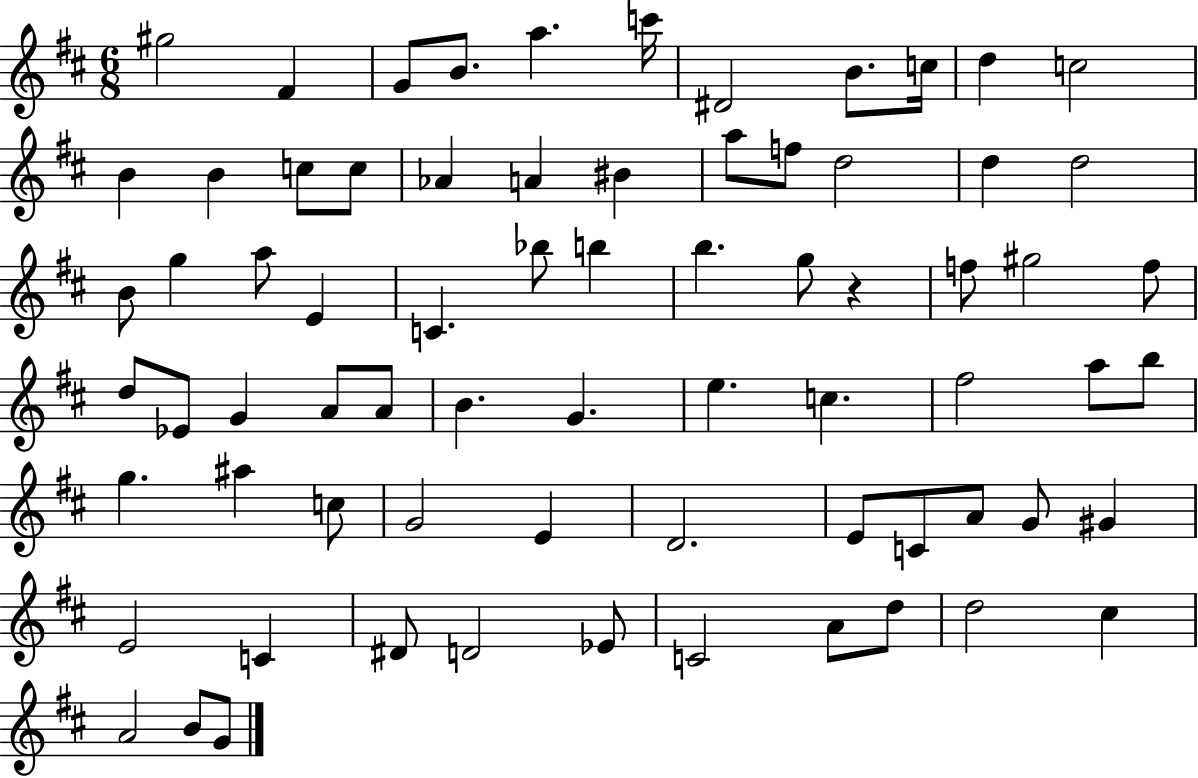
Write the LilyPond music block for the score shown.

{
  \clef treble
  \numericTimeSignature
  \time 6/8
  \key d \major
  gis''2 fis'4 | g'8 b'8. a''4. c'''16 | dis'2 b'8. c''16 | d''4 c''2 | \break b'4 b'4 c''8 c''8 | aes'4 a'4 bis'4 | a''8 f''8 d''2 | d''4 d''2 | \break b'8 g''4 a''8 e'4 | c'4. bes''8 b''4 | b''4. g''8 r4 | f''8 gis''2 f''8 | \break d''8 ees'8 g'4 a'8 a'8 | b'4. g'4. | e''4. c''4. | fis''2 a''8 b''8 | \break g''4. ais''4 c''8 | g'2 e'4 | d'2. | e'8 c'8 a'8 g'8 gis'4 | \break e'2 c'4 | dis'8 d'2 ees'8 | c'2 a'8 d''8 | d''2 cis''4 | \break a'2 b'8 g'8 | \bar "|."
}